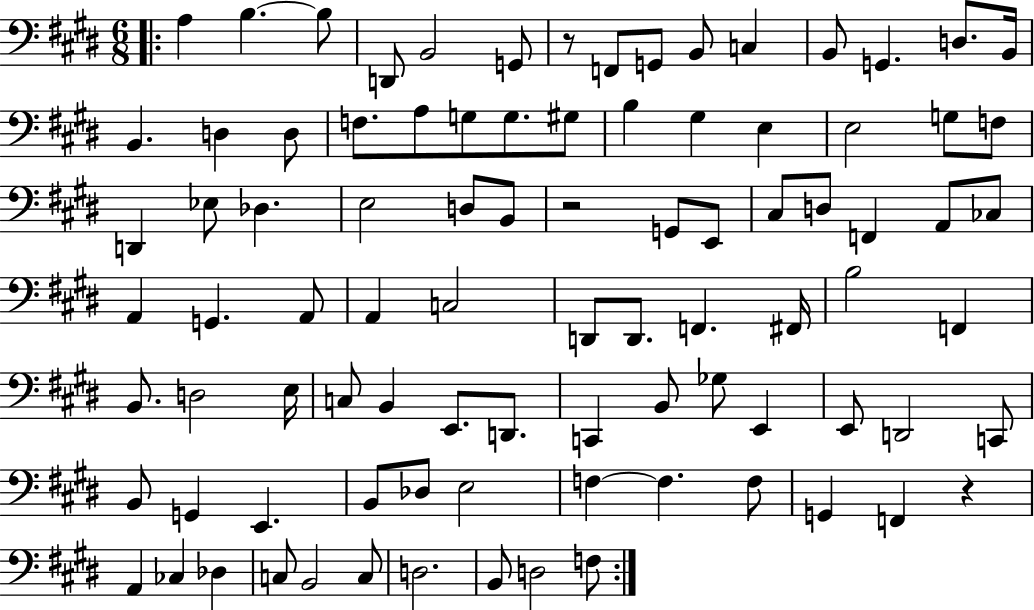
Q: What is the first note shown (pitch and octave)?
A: A3